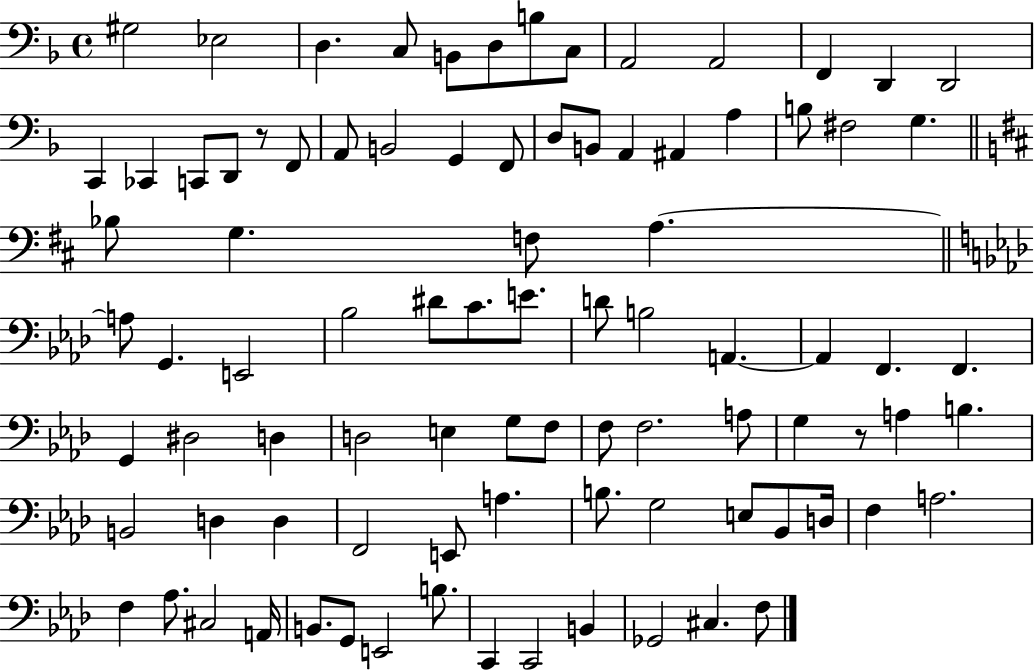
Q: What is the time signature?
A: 4/4